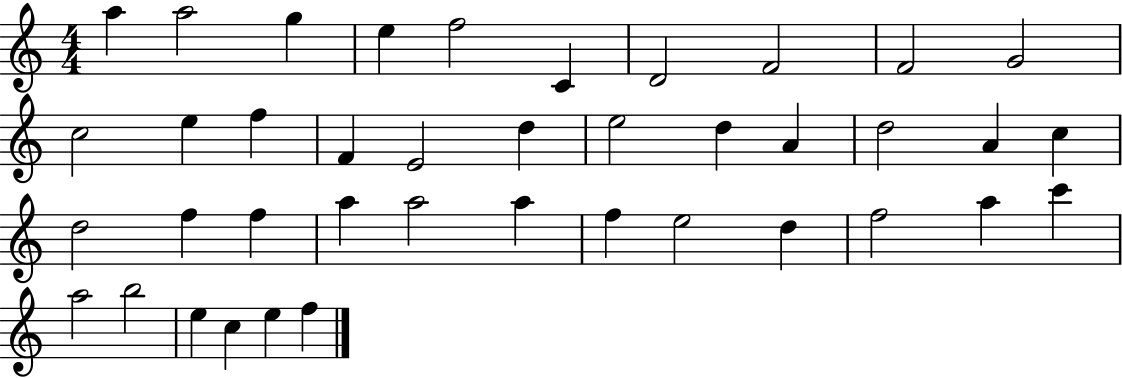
{
  \clef treble
  \numericTimeSignature
  \time 4/4
  \key c \major
  a''4 a''2 g''4 | e''4 f''2 c'4 | d'2 f'2 | f'2 g'2 | \break c''2 e''4 f''4 | f'4 e'2 d''4 | e''2 d''4 a'4 | d''2 a'4 c''4 | \break d''2 f''4 f''4 | a''4 a''2 a''4 | f''4 e''2 d''4 | f''2 a''4 c'''4 | \break a''2 b''2 | e''4 c''4 e''4 f''4 | \bar "|."
}